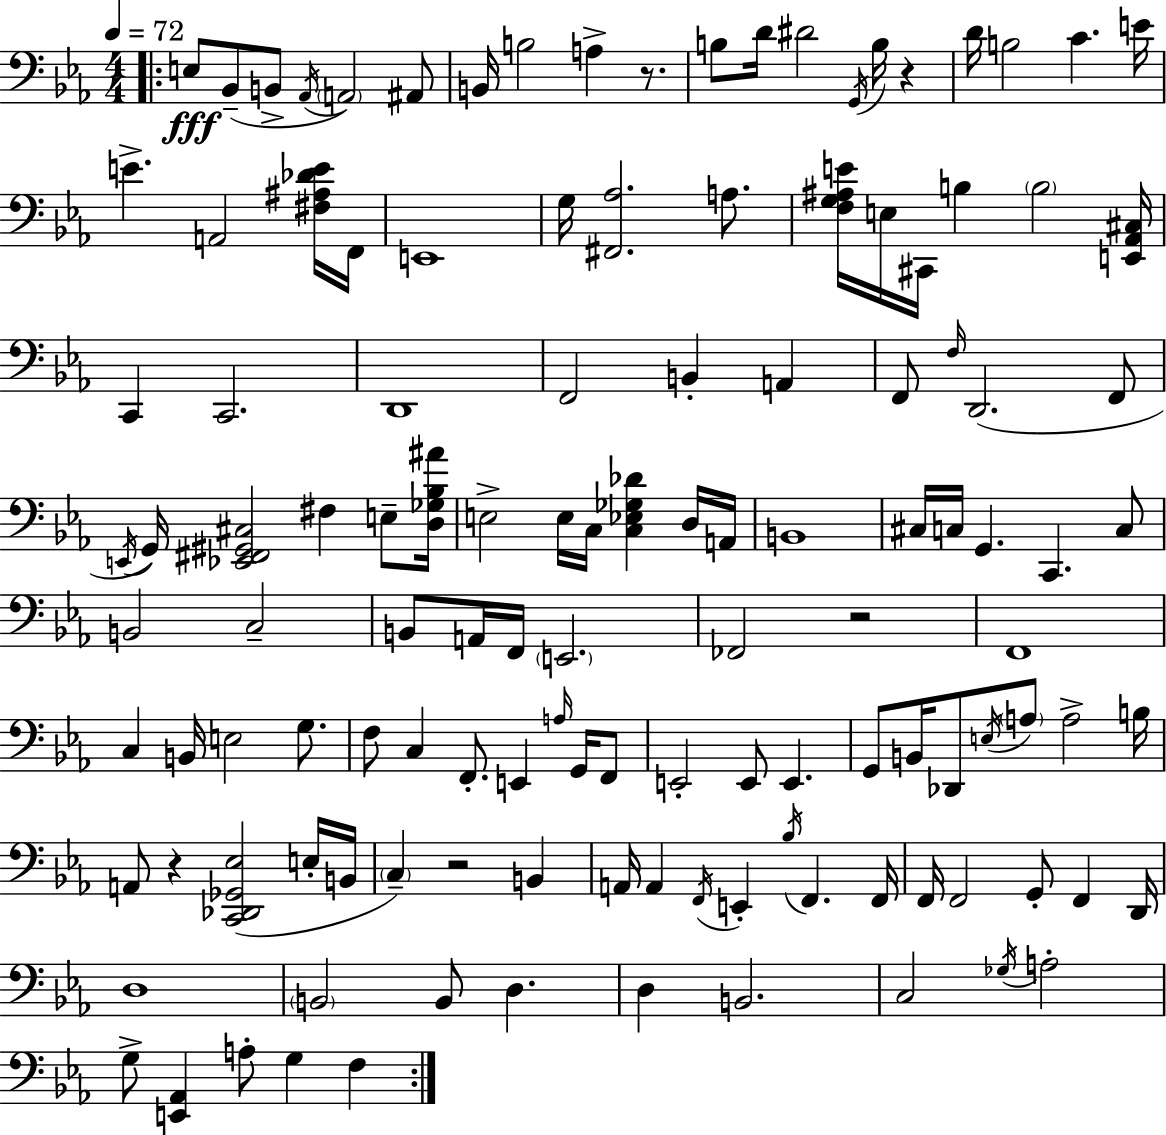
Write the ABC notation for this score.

X:1
T:
M:4/4
L:1/8
Q:1/4=72
K:Eb clef=bass
|: !fff!=E, (!tenuto!B,, !accent!=B,, {/A,,/2} =A,,4) ^A,, | =B,,/2 =B,4 !accent!=A,2 z3/2 | =B, D/2 ^D4 {/G,,/2} =B,/2 z2 | D/2 =B,4 C3 =E/2 |
!accent!=E3 =A,,4 [^F,^A,_D=E]/2 =F,,/2 | =E,,8 | G,/2 [^F,,A,]6 =A,3/2 | [F,G,^A,=E]/2 =E,/2 ^C,,/2 =B,2 =B,4 [=E,,_A,,^C,]/2 |
C,,2 C,,6 | D,,8 | F,,4 .=B,,2 =A,,2 | F,, {F,/2} (D,,6 F,, |
{/=E,,/2} G,,/2) [_E,,^F,,^G,,^C,]4 ^F,2 !tenuto!=E, [D,_G,B,^A]/2 | !accent!=E,4 =E,/2 C,/2 [C,_E,_G,_D]2 =D,/2 =A,,/2 | =B,,8 | ^C,/2 =C,/2 G,,3 =C,,3 =C, |
=B,,4 !tenuto!C,4 | =B,, =A,,/2 F,,/2 =E,,6 | _F,,4 z4 | F,,8 |
C,2 =B,,/2 =E,4 G,3/2 | F, C,2 .F,,3/2 =E,,2 {=A,/2} G,,/2 F,, | .=E,,4 =E,, =E,,3 | G,, =B,,/2 _D,, {/=E,/2} =A, !accent!=A,4 =B,/2 |
=A,, z2 ([C,,_D,,_G,,E,]4 .=E,/2 =B,,/2 | !tenuto!C,2) z4 =B,,2 | =A,,/2 =A,,2 {/F,,/2} .=E,,2 {/B,/2} F,,3 F,,/2 | F,,/2 F,,4 .G,, F,,2 D,,/2 |
D,8 | =B,,4 =B,, D,3 | D,2 =B,,6 | C,4 {/_G,/2} .=A,4 |
!accent!G, [=E,,A,,]2 .=A, G,2 F,2 :|